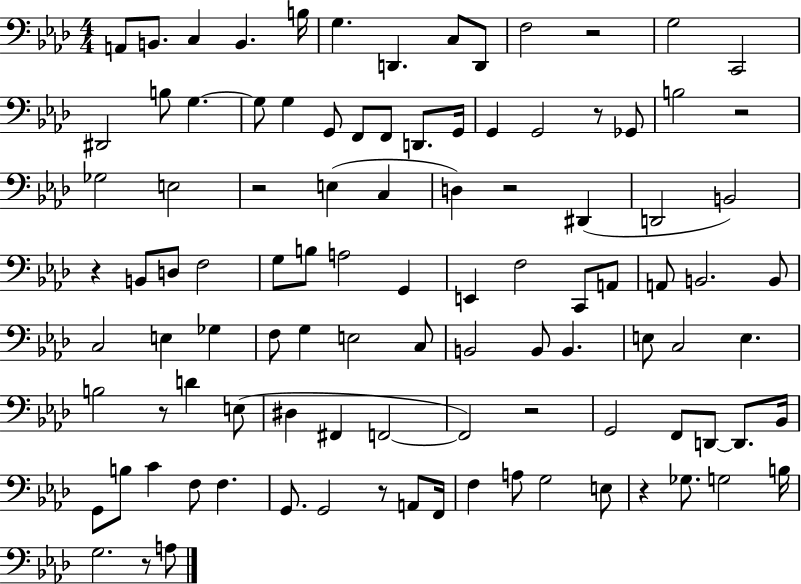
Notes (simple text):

A2/e B2/e. C3/q B2/q. B3/s G3/q. D2/q. C3/e D2/e F3/h R/h G3/h C2/h D#2/h B3/e G3/q. G3/e G3/q G2/e F2/e F2/e D2/e. G2/s G2/q G2/h R/e Gb2/e B3/h R/h Gb3/h E3/h R/h E3/q C3/q D3/q R/h D#2/q D2/h B2/h R/q B2/e D3/e F3/h G3/e B3/e A3/h G2/q E2/q F3/h C2/e A2/e A2/e B2/h. B2/e C3/h E3/q Gb3/q F3/e G3/q E3/h C3/e B2/h B2/e B2/q. E3/e C3/h E3/q. B3/h R/e D4/q E3/e D#3/q F#2/q F2/h F2/h R/h G2/h F2/e D2/e D2/e. Bb2/s G2/e B3/e C4/q F3/e F3/q. G2/e. G2/h R/e A2/e F2/s F3/q A3/e G3/h E3/e R/q Gb3/e. G3/h B3/s G3/h. R/e A3/e